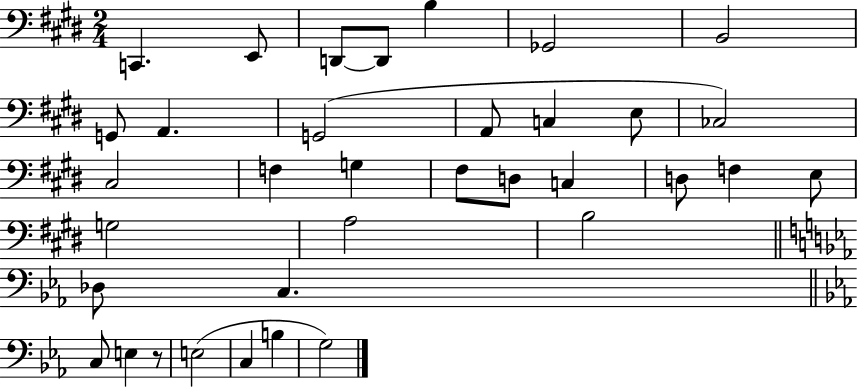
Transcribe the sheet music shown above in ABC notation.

X:1
T:
M:2/4
L:1/8
K:E clef=bass
=C,,3 E,, | =D,,- =D,, B,2 | _G,,4 | B,,4 |
=G,, A,,3 | (=G,,4 | A,, =C,2 E, | _C,4) |
C,4 | =F,2 =G,2 | F, =D, =C,2 | =D, =F,2 E, |
=G,4 | A,4 | B,4 ||
K:Eb clef=bass
_D, C,3 ||
K:Eb clef=bass
C, =E,2 z | (=E,4 | C,2 =B,2 | G,4) |]